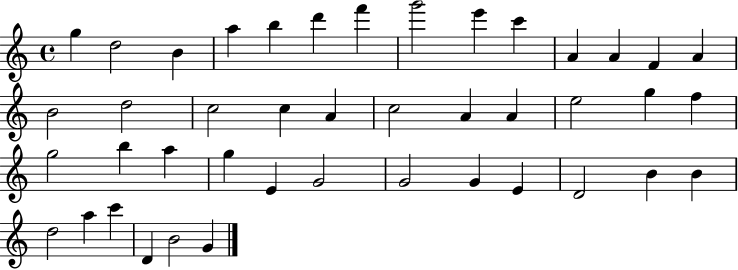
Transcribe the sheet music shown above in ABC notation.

X:1
T:
M:C
L:1/8
K:C
g2 d4 B2 | a2 b2 d'2 f'2 | g'4 e'2 c'2 | A2 A2 F2 A2 |
B4 d4 | c4 c2 A2 | c4 A2 A2 | e4 g2 f2 |
g4 b2 a2 | g2 E2 G4 | G4 G2 E2 | D4 B2 B2 |
d4 a2 c'2 | D2 B4 G2 |]